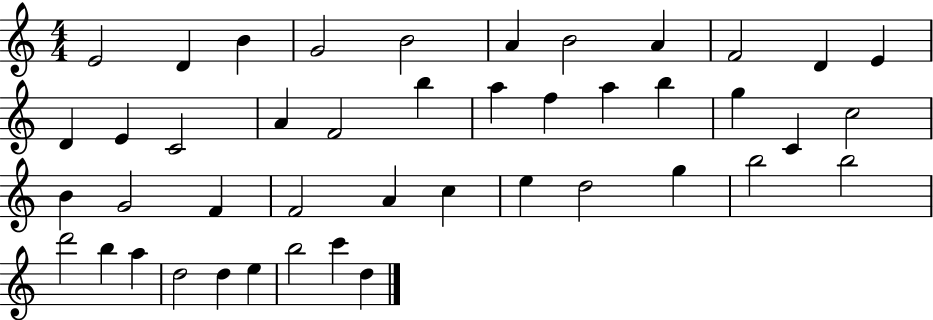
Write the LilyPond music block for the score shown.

{
  \clef treble
  \numericTimeSignature
  \time 4/4
  \key c \major
  e'2 d'4 b'4 | g'2 b'2 | a'4 b'2 a'4 | f'2 d'4 e'4 | \break d'4 e'4 c'2 | a'4 f'2 b''4 | a''4 f''4 a''4 b''4 | g''4 c'4 c''2 | \break b'4 g'2 f'4 | f'2 a'4 c''4 | e''4 d''2 g''4 | b''2 b''2 | \break d'''2 b''4 a''4 | d''2 d''4 e''4 | b''2 c'''4 d''4 | \bar "|."
}